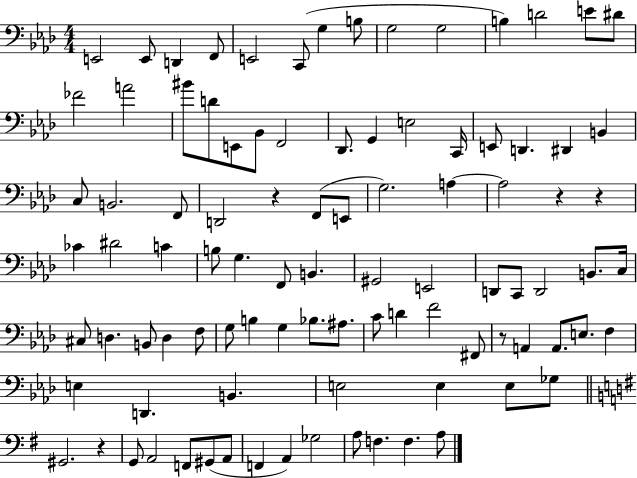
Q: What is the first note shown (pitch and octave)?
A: E2